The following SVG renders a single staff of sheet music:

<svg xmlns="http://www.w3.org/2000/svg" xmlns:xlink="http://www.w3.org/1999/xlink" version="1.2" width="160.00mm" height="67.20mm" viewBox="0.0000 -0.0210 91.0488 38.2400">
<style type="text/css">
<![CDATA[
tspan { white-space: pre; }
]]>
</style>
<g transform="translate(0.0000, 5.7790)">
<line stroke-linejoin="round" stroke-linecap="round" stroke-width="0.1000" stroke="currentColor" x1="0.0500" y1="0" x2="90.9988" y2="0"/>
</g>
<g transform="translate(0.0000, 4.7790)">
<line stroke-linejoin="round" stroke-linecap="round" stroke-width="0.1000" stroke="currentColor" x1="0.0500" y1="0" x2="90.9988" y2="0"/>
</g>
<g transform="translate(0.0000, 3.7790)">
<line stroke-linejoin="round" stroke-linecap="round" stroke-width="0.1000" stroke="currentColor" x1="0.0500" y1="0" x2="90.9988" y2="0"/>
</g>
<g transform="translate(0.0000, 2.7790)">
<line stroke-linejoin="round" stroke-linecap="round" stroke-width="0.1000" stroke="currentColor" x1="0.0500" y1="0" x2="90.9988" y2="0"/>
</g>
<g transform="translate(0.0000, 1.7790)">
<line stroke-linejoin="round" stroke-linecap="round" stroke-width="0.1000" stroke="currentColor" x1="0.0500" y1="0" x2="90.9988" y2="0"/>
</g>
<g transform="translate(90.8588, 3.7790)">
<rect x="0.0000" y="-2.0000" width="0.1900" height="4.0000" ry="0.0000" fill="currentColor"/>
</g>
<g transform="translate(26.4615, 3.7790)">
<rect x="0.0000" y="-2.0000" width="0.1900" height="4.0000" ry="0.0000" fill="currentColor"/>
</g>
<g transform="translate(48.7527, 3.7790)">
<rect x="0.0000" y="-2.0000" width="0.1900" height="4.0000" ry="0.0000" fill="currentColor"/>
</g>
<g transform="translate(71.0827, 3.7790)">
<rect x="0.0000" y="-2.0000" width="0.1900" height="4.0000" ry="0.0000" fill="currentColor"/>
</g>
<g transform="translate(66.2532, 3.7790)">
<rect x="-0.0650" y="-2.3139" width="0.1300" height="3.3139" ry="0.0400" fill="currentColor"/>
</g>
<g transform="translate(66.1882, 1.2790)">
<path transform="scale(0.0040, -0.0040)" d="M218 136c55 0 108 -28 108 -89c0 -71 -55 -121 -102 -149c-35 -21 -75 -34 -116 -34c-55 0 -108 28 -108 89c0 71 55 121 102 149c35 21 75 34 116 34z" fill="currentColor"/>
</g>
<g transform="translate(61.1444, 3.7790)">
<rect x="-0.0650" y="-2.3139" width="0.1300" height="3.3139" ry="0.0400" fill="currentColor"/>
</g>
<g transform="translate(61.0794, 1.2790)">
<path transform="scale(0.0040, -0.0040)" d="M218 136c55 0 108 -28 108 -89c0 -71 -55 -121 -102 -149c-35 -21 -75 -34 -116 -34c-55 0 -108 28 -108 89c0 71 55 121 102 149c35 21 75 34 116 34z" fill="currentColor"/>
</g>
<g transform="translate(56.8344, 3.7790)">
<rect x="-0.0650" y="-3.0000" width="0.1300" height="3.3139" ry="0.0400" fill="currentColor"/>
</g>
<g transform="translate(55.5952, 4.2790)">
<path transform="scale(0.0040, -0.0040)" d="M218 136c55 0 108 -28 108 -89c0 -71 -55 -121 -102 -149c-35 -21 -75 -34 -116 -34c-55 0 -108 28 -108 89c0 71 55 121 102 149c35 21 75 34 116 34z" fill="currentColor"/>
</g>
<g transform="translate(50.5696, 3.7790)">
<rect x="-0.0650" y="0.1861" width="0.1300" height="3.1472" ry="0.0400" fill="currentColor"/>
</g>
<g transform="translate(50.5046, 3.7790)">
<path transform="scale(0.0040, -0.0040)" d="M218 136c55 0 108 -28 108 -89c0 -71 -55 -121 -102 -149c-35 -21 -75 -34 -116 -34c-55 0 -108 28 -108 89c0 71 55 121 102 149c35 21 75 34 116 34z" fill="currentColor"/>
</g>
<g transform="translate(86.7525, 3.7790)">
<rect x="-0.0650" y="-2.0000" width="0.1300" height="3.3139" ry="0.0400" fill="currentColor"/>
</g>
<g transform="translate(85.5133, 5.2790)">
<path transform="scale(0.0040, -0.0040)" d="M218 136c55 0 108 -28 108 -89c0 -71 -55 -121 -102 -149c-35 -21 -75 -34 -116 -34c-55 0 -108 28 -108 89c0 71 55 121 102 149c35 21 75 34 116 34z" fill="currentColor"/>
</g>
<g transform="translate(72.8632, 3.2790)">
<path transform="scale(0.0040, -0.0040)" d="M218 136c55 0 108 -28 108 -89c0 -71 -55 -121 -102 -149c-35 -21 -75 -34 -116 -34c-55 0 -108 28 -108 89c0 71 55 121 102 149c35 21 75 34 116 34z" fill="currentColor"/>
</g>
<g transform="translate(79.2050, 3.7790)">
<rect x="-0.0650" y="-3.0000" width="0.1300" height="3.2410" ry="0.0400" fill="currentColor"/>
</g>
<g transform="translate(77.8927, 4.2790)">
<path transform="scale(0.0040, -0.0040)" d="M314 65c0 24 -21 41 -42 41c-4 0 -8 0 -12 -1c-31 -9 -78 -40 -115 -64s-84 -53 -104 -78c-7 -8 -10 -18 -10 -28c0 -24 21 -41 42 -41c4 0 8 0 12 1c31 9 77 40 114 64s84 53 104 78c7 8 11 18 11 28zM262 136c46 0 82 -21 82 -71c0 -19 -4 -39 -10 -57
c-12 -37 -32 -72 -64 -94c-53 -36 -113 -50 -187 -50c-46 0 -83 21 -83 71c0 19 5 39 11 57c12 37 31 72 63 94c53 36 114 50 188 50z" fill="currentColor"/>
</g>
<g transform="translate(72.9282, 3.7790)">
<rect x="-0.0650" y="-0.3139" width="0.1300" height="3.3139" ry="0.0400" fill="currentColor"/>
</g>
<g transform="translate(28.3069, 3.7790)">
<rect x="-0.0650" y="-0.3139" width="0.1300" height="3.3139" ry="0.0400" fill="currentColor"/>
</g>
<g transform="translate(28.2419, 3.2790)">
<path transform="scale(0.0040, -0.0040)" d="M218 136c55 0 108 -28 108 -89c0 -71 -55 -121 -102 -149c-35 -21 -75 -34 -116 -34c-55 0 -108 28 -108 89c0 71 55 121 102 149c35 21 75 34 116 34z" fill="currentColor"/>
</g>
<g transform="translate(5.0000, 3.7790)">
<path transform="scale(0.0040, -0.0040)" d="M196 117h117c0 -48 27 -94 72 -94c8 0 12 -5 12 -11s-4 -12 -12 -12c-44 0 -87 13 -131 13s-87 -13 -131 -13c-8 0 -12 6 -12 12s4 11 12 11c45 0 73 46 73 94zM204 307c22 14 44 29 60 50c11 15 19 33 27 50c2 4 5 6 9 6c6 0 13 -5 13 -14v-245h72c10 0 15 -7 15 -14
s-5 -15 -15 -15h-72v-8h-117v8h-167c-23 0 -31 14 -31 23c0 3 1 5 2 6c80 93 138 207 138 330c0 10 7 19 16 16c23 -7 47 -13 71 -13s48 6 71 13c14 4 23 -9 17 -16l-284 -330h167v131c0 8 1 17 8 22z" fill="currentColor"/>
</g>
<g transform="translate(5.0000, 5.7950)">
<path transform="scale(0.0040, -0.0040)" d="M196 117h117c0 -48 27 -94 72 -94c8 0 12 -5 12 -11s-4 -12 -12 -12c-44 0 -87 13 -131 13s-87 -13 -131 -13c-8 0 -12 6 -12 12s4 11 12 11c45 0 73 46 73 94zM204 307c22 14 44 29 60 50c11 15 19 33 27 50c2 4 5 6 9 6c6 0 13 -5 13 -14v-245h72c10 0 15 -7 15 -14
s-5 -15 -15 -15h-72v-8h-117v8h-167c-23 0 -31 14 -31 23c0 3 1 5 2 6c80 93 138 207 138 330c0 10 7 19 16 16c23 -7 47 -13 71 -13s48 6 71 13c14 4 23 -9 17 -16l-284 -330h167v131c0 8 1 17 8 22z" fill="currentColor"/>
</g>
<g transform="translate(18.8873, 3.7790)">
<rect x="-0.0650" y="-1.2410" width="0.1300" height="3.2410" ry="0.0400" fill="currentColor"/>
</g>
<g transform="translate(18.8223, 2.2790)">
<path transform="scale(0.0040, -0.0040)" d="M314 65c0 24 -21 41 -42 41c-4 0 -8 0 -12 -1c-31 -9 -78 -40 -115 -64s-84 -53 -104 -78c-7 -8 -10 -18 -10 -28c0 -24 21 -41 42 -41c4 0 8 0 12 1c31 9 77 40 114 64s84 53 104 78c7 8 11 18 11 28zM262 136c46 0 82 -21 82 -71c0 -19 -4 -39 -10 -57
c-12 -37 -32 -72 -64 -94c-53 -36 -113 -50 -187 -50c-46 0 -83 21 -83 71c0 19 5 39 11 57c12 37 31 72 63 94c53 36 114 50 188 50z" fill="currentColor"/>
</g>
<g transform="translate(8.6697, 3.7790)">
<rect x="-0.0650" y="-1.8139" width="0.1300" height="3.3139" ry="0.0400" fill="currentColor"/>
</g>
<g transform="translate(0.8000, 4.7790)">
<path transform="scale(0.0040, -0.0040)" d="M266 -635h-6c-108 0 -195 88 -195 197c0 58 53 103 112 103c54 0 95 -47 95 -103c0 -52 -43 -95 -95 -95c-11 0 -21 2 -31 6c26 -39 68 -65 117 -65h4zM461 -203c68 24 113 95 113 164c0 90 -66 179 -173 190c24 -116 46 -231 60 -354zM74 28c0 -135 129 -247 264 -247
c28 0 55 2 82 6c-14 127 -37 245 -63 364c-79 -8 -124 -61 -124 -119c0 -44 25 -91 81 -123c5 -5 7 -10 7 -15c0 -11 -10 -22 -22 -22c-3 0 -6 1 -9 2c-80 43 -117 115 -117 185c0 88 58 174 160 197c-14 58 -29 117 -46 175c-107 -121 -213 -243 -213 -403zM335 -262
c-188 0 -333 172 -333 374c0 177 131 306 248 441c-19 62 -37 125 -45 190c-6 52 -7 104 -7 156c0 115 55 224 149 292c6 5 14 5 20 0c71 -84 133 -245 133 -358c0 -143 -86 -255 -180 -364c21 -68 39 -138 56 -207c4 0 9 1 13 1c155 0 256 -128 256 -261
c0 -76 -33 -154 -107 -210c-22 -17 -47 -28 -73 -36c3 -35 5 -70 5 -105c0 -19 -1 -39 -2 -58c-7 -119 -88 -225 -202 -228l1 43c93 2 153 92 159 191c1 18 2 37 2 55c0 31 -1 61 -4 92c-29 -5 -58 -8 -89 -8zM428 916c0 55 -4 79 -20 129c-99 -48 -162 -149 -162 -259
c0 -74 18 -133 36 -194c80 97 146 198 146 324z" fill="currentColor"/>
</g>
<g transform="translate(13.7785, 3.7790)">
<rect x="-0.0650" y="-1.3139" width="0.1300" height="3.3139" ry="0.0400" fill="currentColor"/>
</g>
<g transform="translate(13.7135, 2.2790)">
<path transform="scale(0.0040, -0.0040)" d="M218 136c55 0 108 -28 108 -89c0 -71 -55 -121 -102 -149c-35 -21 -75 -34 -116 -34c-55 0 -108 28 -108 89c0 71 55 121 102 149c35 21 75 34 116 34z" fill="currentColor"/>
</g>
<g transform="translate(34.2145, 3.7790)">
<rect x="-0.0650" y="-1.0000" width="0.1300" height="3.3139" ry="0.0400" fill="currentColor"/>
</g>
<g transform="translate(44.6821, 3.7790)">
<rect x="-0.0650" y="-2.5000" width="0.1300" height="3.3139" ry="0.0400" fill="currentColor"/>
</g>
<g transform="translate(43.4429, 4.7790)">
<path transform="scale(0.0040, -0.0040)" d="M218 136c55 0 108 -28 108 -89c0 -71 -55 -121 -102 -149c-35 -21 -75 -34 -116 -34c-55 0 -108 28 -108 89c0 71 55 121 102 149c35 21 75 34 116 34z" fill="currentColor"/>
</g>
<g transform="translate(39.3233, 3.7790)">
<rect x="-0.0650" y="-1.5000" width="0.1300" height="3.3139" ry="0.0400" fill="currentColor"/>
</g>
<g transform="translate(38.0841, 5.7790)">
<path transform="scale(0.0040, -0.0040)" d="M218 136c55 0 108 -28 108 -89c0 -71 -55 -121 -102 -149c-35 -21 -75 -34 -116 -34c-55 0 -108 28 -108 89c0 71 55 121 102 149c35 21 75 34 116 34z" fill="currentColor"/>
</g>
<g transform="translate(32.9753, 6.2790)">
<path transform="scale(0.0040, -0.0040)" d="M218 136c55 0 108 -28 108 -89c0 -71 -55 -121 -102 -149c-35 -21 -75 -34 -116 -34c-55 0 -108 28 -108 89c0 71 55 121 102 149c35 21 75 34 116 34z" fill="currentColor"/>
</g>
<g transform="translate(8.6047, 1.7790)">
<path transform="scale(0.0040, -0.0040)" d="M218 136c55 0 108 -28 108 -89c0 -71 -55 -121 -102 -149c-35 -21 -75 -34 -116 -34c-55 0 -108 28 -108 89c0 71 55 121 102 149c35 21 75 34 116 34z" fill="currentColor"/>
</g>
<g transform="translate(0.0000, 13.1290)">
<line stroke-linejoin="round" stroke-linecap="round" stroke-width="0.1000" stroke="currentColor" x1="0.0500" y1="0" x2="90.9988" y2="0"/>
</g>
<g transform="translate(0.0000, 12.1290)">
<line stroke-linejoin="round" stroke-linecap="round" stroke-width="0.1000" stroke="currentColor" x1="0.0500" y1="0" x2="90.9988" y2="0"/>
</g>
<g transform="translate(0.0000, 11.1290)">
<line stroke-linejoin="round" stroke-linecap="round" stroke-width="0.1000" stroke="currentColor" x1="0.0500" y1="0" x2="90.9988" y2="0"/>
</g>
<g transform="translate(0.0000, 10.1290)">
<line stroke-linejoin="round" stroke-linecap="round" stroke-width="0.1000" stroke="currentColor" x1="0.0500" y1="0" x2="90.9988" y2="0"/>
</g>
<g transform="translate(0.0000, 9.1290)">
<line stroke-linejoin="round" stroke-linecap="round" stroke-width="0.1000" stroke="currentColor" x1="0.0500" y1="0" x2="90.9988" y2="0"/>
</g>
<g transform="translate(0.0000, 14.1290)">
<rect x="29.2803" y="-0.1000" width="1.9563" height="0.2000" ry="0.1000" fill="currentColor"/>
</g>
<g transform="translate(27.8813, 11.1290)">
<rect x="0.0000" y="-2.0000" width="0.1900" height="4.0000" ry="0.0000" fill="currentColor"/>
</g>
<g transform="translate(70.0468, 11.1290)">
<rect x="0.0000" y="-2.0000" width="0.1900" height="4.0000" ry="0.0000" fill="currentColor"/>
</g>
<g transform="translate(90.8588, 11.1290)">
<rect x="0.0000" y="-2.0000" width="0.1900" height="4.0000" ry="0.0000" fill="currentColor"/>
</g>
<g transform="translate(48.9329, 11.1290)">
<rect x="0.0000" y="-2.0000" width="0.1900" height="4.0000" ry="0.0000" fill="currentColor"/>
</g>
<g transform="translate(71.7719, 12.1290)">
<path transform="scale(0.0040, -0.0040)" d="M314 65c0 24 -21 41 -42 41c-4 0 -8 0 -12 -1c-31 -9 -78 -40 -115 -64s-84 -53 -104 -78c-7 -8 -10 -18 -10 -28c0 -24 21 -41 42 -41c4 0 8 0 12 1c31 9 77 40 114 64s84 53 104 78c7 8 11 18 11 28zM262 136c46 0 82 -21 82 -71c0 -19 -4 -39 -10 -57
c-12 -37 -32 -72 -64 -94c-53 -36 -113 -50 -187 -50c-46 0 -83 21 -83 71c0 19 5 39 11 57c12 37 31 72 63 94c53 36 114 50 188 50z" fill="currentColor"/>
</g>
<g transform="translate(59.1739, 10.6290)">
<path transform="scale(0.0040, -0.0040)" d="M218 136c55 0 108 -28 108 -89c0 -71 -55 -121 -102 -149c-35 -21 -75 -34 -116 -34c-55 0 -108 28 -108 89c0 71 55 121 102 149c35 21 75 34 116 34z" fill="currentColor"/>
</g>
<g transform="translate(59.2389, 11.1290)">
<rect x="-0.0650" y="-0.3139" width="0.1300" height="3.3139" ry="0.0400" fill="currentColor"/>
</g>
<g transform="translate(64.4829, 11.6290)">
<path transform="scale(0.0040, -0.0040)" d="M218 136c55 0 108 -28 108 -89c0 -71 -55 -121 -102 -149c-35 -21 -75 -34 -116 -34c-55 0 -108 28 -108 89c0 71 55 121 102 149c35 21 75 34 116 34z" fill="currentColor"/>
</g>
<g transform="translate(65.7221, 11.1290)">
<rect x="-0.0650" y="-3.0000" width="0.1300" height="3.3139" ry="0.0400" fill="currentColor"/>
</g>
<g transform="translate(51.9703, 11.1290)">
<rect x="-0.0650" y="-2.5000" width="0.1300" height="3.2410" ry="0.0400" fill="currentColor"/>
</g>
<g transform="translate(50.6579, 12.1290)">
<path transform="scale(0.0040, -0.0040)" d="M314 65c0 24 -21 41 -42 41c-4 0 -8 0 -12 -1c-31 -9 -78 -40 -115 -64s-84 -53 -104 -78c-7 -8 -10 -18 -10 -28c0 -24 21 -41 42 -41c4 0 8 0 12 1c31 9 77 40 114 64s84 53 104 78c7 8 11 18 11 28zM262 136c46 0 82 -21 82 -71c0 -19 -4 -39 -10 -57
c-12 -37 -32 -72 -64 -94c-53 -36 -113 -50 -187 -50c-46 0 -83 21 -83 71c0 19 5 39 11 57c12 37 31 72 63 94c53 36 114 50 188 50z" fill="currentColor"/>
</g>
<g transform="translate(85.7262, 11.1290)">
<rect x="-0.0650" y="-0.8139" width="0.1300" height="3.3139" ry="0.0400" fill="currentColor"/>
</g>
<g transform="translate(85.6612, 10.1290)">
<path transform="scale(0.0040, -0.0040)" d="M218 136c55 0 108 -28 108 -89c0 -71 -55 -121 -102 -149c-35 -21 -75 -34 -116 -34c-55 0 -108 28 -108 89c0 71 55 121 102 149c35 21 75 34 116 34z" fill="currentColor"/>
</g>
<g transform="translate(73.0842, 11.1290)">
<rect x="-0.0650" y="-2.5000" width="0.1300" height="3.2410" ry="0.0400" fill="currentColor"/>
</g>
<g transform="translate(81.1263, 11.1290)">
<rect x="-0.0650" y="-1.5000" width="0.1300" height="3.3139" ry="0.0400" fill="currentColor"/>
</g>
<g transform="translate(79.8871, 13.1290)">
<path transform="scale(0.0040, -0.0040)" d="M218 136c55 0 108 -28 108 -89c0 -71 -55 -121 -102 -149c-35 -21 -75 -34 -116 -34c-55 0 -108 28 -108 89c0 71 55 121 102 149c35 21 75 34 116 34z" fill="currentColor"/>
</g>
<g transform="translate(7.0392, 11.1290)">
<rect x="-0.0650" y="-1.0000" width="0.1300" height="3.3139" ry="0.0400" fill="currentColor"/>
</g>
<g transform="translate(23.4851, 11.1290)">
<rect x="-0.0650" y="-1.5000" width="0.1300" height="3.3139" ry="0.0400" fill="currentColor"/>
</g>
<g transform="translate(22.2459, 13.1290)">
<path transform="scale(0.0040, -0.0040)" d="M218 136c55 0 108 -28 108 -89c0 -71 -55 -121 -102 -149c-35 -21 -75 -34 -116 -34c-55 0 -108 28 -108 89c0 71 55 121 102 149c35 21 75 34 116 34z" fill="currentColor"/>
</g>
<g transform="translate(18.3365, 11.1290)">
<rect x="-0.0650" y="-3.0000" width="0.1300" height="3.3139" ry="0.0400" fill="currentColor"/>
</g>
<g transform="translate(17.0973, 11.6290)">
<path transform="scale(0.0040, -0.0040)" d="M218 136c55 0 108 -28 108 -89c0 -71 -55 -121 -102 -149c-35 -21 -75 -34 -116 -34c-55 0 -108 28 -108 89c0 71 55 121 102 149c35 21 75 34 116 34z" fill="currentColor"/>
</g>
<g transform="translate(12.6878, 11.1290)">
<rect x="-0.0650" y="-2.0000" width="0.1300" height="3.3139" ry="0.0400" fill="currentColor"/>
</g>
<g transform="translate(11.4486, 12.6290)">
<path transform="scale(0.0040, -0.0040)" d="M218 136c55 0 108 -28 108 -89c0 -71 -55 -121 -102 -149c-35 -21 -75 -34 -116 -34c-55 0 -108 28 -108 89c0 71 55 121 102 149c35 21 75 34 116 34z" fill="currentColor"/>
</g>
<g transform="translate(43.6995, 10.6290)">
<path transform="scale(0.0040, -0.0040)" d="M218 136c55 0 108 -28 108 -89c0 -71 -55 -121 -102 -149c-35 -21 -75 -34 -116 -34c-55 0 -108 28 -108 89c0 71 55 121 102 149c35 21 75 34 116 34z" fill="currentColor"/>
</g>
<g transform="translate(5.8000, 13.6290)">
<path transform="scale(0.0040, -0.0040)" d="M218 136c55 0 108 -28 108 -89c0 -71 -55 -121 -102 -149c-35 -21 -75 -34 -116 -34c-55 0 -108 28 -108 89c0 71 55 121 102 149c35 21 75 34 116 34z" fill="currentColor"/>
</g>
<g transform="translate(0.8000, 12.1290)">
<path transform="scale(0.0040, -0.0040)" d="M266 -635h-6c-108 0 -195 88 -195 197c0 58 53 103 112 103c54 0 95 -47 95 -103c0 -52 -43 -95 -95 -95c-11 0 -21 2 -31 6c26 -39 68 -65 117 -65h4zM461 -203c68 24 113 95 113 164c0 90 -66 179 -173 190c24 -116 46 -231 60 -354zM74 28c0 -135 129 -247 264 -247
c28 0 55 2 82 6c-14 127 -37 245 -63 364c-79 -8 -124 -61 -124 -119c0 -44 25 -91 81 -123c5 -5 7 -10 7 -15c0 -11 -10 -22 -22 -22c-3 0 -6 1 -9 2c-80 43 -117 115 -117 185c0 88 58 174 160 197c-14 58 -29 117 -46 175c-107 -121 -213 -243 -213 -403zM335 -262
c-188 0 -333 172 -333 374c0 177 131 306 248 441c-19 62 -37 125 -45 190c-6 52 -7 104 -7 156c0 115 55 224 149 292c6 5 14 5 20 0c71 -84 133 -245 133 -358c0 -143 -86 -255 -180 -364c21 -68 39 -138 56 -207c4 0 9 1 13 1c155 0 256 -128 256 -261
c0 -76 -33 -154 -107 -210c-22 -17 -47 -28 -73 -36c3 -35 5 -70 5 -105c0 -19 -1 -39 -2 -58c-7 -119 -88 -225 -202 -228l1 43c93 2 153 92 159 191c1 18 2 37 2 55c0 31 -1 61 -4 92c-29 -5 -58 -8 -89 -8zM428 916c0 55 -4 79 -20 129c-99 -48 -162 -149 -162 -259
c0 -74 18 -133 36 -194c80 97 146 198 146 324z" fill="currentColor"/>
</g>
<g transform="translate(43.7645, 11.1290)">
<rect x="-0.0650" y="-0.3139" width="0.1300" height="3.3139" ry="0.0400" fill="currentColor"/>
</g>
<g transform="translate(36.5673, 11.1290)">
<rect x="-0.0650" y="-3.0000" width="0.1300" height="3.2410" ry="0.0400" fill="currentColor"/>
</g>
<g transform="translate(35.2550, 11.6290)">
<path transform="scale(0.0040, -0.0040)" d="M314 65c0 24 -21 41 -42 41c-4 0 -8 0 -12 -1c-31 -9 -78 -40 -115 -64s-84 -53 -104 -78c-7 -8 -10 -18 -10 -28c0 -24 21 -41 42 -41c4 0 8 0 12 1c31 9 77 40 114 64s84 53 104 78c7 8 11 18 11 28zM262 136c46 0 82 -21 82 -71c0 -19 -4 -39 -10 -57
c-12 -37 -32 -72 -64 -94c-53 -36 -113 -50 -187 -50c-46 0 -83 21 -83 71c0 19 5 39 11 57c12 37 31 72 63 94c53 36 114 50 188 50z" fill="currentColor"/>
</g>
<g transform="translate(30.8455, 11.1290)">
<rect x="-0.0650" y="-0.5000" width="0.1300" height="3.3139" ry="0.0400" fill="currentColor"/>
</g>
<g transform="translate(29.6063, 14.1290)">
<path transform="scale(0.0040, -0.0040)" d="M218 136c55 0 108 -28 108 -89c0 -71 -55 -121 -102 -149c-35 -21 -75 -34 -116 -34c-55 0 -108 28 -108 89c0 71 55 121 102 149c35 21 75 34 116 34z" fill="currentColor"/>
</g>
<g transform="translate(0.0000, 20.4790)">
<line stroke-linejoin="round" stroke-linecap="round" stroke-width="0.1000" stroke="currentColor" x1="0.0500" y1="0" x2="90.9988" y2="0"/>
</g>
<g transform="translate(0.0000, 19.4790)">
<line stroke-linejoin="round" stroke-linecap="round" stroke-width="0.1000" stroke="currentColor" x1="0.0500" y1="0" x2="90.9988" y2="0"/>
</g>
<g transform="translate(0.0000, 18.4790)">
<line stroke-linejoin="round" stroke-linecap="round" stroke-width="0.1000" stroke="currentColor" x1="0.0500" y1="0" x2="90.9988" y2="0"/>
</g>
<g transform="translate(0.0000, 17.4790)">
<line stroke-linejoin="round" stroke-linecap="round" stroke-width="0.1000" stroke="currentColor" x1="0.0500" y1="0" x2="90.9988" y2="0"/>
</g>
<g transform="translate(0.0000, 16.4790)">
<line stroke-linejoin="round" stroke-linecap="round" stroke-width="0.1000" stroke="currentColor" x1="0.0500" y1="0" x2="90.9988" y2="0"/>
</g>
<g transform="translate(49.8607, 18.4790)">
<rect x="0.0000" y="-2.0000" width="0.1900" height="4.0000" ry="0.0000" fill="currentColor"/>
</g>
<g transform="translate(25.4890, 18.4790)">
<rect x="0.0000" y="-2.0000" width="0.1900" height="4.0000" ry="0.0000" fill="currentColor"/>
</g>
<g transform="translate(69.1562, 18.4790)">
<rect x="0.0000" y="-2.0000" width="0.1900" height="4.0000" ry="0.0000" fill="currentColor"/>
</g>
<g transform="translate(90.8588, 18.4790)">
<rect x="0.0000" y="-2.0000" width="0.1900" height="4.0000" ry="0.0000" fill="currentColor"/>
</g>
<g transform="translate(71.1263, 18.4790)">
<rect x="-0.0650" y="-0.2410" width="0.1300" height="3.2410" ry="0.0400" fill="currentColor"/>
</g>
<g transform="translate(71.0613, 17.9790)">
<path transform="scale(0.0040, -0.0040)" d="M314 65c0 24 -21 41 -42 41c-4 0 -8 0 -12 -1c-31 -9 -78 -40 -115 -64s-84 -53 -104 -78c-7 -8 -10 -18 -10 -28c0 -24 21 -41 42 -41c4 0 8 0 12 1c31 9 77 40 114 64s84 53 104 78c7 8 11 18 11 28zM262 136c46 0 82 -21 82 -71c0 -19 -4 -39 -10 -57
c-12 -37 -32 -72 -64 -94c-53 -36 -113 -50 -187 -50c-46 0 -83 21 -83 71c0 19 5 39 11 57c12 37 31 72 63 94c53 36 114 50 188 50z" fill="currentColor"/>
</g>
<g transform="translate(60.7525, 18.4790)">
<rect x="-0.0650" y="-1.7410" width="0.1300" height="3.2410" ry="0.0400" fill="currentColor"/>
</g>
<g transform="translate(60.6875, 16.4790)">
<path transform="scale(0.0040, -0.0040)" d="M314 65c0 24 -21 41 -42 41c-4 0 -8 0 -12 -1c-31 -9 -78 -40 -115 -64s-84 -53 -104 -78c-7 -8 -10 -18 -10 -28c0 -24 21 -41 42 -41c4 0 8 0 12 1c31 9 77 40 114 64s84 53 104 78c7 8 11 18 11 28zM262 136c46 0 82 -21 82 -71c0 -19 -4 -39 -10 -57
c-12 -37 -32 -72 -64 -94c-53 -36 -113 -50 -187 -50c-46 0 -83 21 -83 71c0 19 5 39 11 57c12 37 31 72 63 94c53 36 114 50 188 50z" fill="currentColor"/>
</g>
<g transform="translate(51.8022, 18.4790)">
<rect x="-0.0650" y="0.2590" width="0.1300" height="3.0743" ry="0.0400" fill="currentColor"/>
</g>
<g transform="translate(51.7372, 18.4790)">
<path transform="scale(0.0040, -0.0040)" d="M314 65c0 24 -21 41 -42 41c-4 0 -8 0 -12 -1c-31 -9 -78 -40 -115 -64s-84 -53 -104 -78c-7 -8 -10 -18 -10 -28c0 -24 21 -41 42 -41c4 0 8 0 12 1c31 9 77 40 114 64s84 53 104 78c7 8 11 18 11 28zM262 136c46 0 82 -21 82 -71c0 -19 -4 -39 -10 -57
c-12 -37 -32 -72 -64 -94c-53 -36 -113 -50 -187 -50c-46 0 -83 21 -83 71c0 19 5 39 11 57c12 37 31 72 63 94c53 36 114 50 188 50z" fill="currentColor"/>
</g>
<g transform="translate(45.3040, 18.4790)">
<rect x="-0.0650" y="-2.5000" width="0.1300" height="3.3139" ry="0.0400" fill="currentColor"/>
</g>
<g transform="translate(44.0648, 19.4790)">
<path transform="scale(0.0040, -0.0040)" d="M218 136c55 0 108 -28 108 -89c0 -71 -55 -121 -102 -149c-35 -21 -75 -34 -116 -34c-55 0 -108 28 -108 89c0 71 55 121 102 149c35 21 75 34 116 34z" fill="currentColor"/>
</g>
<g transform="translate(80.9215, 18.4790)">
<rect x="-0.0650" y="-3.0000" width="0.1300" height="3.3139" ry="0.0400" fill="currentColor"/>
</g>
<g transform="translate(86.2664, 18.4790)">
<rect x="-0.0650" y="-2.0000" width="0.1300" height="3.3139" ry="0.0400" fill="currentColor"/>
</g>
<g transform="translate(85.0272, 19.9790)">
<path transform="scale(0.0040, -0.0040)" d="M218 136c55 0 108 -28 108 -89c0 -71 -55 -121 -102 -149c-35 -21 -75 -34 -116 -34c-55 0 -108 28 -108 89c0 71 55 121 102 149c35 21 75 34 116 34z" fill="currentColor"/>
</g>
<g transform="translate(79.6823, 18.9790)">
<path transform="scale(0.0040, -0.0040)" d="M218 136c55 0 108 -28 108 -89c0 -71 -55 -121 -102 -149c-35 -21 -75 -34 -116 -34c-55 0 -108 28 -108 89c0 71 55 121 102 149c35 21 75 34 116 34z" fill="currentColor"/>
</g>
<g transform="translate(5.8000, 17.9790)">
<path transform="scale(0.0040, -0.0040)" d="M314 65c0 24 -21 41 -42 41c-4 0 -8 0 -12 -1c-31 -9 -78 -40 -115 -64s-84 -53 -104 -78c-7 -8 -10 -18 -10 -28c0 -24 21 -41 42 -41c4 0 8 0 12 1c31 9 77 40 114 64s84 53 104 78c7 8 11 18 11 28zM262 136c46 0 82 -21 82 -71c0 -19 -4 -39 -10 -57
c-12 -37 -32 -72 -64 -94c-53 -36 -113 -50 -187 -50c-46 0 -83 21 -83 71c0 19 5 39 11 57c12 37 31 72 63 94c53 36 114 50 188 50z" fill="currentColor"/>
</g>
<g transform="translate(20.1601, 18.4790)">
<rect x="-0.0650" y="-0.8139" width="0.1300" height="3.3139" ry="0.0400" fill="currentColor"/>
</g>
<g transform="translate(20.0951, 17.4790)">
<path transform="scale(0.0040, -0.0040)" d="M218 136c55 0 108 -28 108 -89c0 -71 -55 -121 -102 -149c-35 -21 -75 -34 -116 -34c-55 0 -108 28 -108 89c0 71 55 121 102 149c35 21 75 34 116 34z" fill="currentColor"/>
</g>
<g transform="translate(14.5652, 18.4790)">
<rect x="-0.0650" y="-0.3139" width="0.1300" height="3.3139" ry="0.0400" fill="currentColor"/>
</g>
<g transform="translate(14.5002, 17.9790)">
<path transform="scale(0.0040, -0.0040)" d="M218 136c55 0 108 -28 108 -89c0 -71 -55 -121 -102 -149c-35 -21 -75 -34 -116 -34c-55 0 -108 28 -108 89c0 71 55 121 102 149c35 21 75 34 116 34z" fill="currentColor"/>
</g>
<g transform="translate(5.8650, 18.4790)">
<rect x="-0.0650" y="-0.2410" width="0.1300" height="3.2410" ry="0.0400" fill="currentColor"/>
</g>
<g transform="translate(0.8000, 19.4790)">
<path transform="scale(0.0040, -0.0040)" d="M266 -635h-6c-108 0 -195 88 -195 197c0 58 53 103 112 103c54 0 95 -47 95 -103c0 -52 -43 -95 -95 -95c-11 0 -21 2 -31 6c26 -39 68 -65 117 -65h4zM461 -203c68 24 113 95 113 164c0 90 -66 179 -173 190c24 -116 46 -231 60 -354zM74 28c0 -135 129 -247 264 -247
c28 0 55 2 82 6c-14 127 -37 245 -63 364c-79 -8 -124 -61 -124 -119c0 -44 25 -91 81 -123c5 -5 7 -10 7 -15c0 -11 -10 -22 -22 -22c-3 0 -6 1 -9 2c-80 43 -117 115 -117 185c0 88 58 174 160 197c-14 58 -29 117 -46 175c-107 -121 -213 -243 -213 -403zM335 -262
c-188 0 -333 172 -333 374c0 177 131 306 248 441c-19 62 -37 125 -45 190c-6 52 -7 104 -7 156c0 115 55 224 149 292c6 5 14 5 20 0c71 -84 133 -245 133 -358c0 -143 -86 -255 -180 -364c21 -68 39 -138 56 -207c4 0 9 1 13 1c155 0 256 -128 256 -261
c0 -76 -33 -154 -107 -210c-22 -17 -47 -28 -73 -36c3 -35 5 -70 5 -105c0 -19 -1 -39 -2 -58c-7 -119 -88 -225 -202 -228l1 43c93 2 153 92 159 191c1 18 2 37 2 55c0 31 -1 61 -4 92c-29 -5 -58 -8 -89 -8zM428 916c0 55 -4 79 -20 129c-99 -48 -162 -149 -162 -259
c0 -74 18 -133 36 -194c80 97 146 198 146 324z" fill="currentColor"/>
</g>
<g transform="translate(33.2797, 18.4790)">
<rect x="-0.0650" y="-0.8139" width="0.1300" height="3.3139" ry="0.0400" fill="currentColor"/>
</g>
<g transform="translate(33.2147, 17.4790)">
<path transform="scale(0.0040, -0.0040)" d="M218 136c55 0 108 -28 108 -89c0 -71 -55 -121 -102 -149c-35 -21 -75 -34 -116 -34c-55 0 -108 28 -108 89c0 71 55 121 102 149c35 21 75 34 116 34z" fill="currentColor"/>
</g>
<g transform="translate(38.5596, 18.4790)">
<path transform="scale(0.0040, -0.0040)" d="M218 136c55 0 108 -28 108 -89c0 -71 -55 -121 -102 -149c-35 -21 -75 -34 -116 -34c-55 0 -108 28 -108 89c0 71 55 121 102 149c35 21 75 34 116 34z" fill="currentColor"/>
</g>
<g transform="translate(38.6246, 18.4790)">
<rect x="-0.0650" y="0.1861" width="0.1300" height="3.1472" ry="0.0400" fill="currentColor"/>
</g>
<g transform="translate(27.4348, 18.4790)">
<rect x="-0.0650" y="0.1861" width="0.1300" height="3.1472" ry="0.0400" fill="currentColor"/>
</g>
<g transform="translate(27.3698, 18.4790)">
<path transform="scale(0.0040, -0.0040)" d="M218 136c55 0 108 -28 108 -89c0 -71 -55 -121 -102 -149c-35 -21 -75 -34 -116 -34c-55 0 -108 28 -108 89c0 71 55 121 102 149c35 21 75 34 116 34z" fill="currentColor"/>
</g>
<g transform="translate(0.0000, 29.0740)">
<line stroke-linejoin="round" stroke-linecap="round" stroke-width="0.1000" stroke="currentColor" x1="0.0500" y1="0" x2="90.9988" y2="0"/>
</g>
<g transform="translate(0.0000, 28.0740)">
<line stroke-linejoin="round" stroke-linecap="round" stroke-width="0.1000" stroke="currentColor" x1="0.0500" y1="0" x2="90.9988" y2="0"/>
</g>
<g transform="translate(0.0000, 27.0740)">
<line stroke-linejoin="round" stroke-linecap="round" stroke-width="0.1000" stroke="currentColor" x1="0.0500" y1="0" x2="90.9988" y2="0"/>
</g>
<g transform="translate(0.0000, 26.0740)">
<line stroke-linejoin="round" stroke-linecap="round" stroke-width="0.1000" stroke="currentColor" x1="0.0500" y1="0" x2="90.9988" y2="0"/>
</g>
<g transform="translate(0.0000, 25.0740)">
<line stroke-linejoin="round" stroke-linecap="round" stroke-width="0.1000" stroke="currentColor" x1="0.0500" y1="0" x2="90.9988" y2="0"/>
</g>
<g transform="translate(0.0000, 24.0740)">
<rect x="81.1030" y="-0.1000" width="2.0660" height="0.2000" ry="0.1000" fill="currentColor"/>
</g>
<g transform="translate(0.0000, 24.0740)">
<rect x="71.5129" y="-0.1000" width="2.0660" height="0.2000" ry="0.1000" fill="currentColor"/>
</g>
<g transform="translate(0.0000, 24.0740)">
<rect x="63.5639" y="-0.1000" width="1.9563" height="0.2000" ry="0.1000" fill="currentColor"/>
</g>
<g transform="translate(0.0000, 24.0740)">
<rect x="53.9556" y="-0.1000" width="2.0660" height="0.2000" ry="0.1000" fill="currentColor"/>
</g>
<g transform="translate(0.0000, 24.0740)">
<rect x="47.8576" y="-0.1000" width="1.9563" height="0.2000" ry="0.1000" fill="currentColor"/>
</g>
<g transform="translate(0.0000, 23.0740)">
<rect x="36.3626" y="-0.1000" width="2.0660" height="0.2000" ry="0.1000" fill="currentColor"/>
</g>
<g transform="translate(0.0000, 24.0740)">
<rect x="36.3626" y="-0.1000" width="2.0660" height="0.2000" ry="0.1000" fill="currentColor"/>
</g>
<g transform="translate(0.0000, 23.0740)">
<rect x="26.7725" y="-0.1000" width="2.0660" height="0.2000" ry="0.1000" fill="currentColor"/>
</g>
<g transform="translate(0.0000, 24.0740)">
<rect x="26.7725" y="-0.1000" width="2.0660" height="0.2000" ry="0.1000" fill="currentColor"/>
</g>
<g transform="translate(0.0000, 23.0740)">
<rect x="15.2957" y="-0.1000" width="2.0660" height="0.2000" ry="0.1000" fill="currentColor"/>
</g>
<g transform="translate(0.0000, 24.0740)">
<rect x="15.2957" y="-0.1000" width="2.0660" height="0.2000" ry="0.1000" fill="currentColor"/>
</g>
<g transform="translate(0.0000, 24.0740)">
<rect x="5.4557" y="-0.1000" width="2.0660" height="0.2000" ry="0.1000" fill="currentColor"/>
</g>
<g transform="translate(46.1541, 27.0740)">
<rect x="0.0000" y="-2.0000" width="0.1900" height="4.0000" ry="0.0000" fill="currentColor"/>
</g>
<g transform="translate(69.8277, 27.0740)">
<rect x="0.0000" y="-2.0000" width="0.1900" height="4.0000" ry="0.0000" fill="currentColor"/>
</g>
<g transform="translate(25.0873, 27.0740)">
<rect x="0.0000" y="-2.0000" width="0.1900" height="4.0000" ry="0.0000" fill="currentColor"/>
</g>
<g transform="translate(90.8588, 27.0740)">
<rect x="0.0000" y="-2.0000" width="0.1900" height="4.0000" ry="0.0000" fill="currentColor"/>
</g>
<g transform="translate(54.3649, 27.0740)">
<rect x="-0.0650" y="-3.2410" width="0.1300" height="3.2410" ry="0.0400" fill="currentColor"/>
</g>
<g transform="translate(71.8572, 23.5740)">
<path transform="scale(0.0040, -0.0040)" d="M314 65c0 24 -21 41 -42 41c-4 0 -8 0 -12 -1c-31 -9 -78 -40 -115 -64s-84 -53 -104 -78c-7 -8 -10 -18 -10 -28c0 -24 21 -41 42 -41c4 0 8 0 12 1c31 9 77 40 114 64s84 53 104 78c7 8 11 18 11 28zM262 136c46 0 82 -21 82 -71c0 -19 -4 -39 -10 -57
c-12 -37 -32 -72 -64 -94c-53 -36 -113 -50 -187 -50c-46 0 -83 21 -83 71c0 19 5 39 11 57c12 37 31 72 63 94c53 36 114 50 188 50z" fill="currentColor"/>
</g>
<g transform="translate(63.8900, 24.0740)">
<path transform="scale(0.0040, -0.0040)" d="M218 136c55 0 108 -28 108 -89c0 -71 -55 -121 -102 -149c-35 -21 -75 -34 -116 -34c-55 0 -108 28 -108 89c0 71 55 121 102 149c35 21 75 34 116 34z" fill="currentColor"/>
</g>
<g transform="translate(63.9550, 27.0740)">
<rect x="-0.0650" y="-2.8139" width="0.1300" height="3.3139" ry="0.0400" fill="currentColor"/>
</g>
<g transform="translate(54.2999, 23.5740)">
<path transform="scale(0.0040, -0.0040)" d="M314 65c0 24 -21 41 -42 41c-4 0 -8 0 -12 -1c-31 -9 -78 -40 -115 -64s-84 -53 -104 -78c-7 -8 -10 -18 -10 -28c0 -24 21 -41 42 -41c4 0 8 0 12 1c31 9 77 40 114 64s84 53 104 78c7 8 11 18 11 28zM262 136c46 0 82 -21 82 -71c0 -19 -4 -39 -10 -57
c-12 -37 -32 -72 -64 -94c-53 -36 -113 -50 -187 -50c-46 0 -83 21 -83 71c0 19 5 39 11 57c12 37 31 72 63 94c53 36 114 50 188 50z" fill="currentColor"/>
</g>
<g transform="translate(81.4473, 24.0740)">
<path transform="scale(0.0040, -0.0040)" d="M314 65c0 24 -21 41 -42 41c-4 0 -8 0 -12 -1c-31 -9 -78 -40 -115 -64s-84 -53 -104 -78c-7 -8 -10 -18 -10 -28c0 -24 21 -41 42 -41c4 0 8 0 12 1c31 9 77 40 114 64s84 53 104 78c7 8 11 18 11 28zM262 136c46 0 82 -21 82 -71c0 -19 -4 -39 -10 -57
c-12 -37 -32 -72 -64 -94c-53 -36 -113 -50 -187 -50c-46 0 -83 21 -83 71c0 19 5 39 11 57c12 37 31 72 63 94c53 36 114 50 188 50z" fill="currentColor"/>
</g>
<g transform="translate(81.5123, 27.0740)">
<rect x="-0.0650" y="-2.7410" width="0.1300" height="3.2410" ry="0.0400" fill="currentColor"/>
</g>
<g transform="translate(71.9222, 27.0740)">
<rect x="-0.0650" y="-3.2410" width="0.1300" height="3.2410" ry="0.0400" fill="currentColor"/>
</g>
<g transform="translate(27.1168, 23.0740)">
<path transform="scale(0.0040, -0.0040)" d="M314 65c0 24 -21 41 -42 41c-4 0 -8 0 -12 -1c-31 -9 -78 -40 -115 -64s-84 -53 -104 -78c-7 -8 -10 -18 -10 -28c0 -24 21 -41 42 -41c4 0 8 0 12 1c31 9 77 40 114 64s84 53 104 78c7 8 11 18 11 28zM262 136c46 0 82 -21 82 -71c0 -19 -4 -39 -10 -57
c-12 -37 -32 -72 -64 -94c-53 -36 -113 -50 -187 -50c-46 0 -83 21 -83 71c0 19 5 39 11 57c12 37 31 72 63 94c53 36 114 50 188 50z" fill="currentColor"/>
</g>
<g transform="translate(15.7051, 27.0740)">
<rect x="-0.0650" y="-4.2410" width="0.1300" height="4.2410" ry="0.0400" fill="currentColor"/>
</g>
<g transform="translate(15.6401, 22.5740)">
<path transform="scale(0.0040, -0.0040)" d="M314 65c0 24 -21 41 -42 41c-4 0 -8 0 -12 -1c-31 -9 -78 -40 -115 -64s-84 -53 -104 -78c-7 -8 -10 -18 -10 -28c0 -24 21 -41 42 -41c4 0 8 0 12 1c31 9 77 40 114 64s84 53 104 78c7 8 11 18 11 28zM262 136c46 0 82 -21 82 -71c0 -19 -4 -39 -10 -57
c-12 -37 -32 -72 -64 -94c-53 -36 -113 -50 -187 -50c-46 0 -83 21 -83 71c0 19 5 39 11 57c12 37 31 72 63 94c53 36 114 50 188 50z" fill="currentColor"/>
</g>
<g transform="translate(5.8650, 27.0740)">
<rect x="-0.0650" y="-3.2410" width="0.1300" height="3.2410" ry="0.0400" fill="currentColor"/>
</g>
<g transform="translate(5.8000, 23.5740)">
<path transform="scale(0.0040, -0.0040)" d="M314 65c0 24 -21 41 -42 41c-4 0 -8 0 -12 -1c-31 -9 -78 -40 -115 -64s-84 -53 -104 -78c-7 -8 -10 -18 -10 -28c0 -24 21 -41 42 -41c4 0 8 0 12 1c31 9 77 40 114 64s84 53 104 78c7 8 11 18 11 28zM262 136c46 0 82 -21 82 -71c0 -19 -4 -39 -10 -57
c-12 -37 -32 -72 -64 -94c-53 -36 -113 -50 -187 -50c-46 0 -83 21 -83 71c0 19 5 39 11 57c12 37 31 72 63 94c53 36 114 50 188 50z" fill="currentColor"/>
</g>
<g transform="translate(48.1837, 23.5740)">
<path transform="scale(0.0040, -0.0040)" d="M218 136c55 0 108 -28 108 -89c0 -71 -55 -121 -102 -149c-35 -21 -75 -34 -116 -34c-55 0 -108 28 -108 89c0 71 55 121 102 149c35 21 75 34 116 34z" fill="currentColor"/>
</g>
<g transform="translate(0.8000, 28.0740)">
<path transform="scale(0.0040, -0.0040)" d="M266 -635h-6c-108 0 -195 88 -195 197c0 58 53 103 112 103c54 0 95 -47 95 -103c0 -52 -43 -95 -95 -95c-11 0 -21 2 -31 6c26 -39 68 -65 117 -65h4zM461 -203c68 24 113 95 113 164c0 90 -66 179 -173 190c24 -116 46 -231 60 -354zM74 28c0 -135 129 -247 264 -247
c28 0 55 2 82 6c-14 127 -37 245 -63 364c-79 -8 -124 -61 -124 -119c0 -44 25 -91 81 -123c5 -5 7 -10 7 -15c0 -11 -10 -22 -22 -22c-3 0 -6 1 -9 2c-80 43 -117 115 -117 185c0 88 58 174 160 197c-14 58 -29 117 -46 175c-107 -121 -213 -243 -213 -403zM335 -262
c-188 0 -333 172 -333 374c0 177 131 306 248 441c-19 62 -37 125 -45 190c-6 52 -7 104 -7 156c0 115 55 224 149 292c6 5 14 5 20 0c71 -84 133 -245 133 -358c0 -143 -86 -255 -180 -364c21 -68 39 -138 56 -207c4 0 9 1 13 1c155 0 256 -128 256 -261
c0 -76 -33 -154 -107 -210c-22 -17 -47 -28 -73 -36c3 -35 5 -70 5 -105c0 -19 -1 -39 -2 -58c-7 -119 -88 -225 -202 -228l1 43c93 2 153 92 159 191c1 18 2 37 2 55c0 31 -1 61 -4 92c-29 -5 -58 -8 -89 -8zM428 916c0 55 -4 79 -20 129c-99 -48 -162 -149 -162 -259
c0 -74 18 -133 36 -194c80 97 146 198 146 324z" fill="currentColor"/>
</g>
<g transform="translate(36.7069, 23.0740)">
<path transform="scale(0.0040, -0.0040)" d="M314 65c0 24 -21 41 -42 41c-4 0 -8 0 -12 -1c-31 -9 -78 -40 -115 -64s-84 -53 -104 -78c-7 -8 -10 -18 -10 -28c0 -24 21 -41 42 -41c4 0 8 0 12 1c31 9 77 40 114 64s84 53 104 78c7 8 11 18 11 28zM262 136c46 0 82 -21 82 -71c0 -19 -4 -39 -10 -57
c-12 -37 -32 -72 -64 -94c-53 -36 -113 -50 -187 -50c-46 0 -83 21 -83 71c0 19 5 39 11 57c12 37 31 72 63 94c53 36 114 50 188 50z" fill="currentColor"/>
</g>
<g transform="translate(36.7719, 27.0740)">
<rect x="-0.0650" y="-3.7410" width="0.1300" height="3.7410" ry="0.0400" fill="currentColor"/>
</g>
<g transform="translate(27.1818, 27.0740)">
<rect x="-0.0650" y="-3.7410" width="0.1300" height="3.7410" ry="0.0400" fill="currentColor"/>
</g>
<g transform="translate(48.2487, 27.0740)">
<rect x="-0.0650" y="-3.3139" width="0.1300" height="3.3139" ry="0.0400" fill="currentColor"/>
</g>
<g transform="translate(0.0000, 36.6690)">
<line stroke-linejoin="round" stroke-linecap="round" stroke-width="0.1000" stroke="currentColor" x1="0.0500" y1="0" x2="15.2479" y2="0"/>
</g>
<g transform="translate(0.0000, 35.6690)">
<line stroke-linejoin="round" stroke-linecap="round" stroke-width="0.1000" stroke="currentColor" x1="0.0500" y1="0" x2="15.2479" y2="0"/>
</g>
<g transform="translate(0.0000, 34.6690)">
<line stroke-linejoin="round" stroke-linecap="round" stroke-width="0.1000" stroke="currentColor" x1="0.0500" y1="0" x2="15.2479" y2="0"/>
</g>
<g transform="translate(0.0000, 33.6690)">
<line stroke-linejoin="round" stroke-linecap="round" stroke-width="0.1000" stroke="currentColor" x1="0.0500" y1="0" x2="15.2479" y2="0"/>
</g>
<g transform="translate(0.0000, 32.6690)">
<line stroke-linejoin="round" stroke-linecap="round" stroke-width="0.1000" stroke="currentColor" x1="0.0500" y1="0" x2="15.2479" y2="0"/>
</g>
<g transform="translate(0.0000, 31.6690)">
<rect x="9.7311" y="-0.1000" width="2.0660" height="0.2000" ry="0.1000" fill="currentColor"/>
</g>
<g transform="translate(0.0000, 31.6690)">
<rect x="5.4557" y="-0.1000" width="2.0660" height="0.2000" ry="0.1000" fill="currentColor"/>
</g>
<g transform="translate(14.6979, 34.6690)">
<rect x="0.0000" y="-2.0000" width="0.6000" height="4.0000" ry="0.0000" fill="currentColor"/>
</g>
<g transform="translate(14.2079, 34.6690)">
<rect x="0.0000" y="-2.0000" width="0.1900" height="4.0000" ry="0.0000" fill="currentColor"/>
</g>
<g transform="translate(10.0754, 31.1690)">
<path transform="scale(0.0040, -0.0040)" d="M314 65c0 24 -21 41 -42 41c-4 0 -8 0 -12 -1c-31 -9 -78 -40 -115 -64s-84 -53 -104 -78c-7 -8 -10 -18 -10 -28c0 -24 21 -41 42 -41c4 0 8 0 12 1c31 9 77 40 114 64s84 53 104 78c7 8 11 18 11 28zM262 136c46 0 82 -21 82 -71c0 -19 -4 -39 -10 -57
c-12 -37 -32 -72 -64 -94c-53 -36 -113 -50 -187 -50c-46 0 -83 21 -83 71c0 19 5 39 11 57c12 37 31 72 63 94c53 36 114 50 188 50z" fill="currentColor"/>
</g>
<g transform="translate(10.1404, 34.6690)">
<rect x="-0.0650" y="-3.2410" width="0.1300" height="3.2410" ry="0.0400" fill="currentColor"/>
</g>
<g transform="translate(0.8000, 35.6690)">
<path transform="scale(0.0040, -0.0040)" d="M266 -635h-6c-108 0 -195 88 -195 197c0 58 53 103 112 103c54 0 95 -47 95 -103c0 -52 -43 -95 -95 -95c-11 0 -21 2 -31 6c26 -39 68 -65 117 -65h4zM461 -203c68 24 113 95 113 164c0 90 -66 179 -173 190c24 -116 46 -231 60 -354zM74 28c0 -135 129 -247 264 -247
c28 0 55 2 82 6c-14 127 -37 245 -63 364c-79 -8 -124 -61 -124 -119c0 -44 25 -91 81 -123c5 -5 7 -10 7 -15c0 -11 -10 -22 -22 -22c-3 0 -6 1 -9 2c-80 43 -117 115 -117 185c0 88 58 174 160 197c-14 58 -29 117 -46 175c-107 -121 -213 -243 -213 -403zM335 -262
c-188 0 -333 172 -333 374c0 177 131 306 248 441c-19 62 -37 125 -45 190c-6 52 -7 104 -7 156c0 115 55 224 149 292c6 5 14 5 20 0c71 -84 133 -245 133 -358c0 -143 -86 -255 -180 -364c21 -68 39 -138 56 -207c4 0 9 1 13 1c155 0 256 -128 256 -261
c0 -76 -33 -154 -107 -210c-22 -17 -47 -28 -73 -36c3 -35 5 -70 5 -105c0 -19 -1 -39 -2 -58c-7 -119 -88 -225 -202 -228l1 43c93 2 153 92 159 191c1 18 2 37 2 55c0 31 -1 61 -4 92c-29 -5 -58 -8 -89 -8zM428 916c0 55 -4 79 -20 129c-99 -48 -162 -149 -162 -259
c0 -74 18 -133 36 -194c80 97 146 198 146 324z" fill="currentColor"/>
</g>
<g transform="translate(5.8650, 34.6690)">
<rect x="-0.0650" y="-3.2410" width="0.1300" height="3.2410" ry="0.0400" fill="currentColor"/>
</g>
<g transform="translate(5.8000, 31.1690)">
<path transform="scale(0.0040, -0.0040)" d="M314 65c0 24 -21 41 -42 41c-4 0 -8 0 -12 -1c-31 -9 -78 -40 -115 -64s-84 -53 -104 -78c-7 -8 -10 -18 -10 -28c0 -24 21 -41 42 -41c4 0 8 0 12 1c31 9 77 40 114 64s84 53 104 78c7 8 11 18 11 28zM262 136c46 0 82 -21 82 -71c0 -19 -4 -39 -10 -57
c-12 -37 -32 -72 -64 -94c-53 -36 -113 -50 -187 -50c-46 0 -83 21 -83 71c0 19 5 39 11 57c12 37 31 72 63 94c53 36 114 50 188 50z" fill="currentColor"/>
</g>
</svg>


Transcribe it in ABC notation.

X:1
T:
M:4/4
L:1/8
K:C
f2 e2 e4 | c2 D2 E2 G2 | B2 A2 g2 g2 | c2 A4 F2 |
D2 F2 A2 E2 | C2 A4 c2 | G4 c2 A2 | G4 E2 d2 |
c4 c2 d2 | B2 d2 B2 G2 | B4 f4 | c4 A2 F2 |
b4 d'4 | c'4 c'4 | b2 b4 a2 | b4 a4 |
b4 b4 |]